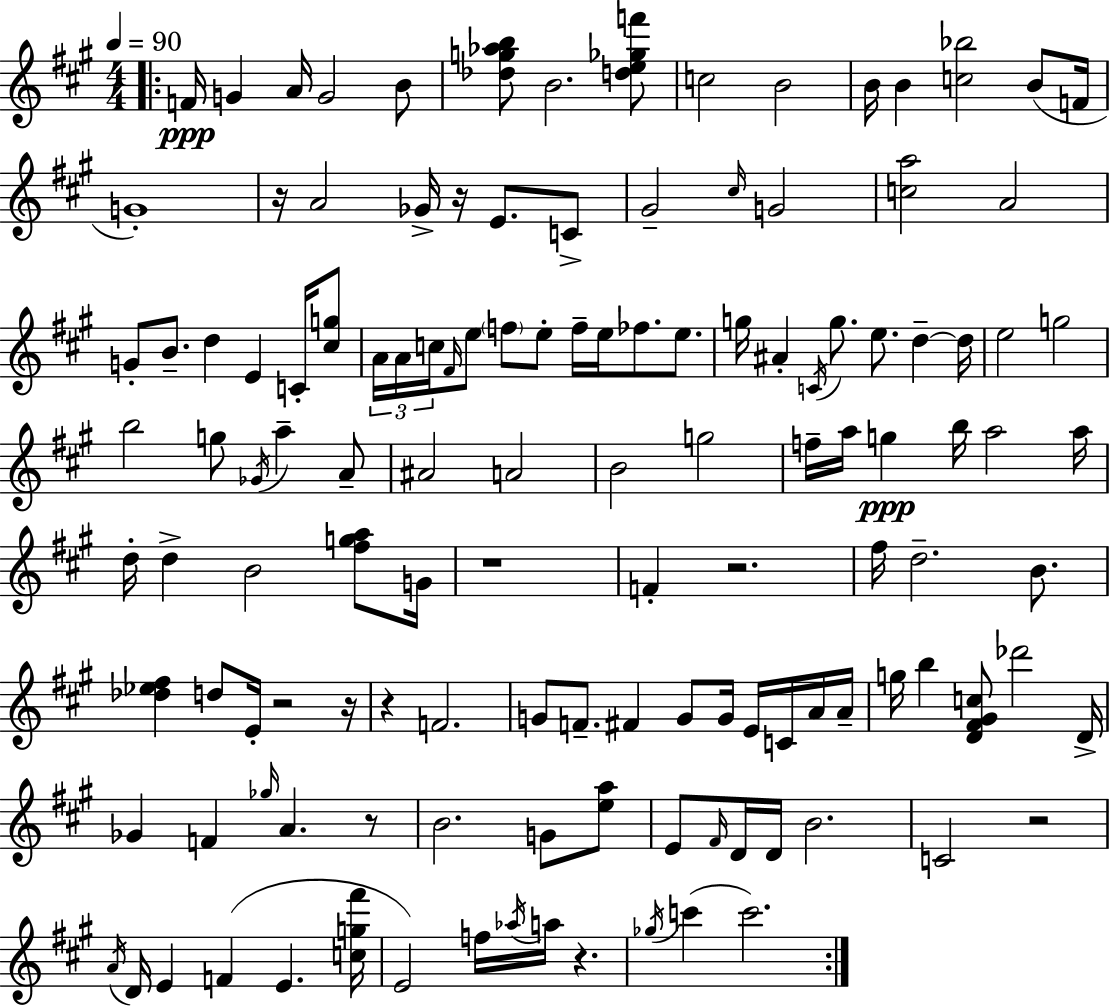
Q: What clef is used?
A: treble